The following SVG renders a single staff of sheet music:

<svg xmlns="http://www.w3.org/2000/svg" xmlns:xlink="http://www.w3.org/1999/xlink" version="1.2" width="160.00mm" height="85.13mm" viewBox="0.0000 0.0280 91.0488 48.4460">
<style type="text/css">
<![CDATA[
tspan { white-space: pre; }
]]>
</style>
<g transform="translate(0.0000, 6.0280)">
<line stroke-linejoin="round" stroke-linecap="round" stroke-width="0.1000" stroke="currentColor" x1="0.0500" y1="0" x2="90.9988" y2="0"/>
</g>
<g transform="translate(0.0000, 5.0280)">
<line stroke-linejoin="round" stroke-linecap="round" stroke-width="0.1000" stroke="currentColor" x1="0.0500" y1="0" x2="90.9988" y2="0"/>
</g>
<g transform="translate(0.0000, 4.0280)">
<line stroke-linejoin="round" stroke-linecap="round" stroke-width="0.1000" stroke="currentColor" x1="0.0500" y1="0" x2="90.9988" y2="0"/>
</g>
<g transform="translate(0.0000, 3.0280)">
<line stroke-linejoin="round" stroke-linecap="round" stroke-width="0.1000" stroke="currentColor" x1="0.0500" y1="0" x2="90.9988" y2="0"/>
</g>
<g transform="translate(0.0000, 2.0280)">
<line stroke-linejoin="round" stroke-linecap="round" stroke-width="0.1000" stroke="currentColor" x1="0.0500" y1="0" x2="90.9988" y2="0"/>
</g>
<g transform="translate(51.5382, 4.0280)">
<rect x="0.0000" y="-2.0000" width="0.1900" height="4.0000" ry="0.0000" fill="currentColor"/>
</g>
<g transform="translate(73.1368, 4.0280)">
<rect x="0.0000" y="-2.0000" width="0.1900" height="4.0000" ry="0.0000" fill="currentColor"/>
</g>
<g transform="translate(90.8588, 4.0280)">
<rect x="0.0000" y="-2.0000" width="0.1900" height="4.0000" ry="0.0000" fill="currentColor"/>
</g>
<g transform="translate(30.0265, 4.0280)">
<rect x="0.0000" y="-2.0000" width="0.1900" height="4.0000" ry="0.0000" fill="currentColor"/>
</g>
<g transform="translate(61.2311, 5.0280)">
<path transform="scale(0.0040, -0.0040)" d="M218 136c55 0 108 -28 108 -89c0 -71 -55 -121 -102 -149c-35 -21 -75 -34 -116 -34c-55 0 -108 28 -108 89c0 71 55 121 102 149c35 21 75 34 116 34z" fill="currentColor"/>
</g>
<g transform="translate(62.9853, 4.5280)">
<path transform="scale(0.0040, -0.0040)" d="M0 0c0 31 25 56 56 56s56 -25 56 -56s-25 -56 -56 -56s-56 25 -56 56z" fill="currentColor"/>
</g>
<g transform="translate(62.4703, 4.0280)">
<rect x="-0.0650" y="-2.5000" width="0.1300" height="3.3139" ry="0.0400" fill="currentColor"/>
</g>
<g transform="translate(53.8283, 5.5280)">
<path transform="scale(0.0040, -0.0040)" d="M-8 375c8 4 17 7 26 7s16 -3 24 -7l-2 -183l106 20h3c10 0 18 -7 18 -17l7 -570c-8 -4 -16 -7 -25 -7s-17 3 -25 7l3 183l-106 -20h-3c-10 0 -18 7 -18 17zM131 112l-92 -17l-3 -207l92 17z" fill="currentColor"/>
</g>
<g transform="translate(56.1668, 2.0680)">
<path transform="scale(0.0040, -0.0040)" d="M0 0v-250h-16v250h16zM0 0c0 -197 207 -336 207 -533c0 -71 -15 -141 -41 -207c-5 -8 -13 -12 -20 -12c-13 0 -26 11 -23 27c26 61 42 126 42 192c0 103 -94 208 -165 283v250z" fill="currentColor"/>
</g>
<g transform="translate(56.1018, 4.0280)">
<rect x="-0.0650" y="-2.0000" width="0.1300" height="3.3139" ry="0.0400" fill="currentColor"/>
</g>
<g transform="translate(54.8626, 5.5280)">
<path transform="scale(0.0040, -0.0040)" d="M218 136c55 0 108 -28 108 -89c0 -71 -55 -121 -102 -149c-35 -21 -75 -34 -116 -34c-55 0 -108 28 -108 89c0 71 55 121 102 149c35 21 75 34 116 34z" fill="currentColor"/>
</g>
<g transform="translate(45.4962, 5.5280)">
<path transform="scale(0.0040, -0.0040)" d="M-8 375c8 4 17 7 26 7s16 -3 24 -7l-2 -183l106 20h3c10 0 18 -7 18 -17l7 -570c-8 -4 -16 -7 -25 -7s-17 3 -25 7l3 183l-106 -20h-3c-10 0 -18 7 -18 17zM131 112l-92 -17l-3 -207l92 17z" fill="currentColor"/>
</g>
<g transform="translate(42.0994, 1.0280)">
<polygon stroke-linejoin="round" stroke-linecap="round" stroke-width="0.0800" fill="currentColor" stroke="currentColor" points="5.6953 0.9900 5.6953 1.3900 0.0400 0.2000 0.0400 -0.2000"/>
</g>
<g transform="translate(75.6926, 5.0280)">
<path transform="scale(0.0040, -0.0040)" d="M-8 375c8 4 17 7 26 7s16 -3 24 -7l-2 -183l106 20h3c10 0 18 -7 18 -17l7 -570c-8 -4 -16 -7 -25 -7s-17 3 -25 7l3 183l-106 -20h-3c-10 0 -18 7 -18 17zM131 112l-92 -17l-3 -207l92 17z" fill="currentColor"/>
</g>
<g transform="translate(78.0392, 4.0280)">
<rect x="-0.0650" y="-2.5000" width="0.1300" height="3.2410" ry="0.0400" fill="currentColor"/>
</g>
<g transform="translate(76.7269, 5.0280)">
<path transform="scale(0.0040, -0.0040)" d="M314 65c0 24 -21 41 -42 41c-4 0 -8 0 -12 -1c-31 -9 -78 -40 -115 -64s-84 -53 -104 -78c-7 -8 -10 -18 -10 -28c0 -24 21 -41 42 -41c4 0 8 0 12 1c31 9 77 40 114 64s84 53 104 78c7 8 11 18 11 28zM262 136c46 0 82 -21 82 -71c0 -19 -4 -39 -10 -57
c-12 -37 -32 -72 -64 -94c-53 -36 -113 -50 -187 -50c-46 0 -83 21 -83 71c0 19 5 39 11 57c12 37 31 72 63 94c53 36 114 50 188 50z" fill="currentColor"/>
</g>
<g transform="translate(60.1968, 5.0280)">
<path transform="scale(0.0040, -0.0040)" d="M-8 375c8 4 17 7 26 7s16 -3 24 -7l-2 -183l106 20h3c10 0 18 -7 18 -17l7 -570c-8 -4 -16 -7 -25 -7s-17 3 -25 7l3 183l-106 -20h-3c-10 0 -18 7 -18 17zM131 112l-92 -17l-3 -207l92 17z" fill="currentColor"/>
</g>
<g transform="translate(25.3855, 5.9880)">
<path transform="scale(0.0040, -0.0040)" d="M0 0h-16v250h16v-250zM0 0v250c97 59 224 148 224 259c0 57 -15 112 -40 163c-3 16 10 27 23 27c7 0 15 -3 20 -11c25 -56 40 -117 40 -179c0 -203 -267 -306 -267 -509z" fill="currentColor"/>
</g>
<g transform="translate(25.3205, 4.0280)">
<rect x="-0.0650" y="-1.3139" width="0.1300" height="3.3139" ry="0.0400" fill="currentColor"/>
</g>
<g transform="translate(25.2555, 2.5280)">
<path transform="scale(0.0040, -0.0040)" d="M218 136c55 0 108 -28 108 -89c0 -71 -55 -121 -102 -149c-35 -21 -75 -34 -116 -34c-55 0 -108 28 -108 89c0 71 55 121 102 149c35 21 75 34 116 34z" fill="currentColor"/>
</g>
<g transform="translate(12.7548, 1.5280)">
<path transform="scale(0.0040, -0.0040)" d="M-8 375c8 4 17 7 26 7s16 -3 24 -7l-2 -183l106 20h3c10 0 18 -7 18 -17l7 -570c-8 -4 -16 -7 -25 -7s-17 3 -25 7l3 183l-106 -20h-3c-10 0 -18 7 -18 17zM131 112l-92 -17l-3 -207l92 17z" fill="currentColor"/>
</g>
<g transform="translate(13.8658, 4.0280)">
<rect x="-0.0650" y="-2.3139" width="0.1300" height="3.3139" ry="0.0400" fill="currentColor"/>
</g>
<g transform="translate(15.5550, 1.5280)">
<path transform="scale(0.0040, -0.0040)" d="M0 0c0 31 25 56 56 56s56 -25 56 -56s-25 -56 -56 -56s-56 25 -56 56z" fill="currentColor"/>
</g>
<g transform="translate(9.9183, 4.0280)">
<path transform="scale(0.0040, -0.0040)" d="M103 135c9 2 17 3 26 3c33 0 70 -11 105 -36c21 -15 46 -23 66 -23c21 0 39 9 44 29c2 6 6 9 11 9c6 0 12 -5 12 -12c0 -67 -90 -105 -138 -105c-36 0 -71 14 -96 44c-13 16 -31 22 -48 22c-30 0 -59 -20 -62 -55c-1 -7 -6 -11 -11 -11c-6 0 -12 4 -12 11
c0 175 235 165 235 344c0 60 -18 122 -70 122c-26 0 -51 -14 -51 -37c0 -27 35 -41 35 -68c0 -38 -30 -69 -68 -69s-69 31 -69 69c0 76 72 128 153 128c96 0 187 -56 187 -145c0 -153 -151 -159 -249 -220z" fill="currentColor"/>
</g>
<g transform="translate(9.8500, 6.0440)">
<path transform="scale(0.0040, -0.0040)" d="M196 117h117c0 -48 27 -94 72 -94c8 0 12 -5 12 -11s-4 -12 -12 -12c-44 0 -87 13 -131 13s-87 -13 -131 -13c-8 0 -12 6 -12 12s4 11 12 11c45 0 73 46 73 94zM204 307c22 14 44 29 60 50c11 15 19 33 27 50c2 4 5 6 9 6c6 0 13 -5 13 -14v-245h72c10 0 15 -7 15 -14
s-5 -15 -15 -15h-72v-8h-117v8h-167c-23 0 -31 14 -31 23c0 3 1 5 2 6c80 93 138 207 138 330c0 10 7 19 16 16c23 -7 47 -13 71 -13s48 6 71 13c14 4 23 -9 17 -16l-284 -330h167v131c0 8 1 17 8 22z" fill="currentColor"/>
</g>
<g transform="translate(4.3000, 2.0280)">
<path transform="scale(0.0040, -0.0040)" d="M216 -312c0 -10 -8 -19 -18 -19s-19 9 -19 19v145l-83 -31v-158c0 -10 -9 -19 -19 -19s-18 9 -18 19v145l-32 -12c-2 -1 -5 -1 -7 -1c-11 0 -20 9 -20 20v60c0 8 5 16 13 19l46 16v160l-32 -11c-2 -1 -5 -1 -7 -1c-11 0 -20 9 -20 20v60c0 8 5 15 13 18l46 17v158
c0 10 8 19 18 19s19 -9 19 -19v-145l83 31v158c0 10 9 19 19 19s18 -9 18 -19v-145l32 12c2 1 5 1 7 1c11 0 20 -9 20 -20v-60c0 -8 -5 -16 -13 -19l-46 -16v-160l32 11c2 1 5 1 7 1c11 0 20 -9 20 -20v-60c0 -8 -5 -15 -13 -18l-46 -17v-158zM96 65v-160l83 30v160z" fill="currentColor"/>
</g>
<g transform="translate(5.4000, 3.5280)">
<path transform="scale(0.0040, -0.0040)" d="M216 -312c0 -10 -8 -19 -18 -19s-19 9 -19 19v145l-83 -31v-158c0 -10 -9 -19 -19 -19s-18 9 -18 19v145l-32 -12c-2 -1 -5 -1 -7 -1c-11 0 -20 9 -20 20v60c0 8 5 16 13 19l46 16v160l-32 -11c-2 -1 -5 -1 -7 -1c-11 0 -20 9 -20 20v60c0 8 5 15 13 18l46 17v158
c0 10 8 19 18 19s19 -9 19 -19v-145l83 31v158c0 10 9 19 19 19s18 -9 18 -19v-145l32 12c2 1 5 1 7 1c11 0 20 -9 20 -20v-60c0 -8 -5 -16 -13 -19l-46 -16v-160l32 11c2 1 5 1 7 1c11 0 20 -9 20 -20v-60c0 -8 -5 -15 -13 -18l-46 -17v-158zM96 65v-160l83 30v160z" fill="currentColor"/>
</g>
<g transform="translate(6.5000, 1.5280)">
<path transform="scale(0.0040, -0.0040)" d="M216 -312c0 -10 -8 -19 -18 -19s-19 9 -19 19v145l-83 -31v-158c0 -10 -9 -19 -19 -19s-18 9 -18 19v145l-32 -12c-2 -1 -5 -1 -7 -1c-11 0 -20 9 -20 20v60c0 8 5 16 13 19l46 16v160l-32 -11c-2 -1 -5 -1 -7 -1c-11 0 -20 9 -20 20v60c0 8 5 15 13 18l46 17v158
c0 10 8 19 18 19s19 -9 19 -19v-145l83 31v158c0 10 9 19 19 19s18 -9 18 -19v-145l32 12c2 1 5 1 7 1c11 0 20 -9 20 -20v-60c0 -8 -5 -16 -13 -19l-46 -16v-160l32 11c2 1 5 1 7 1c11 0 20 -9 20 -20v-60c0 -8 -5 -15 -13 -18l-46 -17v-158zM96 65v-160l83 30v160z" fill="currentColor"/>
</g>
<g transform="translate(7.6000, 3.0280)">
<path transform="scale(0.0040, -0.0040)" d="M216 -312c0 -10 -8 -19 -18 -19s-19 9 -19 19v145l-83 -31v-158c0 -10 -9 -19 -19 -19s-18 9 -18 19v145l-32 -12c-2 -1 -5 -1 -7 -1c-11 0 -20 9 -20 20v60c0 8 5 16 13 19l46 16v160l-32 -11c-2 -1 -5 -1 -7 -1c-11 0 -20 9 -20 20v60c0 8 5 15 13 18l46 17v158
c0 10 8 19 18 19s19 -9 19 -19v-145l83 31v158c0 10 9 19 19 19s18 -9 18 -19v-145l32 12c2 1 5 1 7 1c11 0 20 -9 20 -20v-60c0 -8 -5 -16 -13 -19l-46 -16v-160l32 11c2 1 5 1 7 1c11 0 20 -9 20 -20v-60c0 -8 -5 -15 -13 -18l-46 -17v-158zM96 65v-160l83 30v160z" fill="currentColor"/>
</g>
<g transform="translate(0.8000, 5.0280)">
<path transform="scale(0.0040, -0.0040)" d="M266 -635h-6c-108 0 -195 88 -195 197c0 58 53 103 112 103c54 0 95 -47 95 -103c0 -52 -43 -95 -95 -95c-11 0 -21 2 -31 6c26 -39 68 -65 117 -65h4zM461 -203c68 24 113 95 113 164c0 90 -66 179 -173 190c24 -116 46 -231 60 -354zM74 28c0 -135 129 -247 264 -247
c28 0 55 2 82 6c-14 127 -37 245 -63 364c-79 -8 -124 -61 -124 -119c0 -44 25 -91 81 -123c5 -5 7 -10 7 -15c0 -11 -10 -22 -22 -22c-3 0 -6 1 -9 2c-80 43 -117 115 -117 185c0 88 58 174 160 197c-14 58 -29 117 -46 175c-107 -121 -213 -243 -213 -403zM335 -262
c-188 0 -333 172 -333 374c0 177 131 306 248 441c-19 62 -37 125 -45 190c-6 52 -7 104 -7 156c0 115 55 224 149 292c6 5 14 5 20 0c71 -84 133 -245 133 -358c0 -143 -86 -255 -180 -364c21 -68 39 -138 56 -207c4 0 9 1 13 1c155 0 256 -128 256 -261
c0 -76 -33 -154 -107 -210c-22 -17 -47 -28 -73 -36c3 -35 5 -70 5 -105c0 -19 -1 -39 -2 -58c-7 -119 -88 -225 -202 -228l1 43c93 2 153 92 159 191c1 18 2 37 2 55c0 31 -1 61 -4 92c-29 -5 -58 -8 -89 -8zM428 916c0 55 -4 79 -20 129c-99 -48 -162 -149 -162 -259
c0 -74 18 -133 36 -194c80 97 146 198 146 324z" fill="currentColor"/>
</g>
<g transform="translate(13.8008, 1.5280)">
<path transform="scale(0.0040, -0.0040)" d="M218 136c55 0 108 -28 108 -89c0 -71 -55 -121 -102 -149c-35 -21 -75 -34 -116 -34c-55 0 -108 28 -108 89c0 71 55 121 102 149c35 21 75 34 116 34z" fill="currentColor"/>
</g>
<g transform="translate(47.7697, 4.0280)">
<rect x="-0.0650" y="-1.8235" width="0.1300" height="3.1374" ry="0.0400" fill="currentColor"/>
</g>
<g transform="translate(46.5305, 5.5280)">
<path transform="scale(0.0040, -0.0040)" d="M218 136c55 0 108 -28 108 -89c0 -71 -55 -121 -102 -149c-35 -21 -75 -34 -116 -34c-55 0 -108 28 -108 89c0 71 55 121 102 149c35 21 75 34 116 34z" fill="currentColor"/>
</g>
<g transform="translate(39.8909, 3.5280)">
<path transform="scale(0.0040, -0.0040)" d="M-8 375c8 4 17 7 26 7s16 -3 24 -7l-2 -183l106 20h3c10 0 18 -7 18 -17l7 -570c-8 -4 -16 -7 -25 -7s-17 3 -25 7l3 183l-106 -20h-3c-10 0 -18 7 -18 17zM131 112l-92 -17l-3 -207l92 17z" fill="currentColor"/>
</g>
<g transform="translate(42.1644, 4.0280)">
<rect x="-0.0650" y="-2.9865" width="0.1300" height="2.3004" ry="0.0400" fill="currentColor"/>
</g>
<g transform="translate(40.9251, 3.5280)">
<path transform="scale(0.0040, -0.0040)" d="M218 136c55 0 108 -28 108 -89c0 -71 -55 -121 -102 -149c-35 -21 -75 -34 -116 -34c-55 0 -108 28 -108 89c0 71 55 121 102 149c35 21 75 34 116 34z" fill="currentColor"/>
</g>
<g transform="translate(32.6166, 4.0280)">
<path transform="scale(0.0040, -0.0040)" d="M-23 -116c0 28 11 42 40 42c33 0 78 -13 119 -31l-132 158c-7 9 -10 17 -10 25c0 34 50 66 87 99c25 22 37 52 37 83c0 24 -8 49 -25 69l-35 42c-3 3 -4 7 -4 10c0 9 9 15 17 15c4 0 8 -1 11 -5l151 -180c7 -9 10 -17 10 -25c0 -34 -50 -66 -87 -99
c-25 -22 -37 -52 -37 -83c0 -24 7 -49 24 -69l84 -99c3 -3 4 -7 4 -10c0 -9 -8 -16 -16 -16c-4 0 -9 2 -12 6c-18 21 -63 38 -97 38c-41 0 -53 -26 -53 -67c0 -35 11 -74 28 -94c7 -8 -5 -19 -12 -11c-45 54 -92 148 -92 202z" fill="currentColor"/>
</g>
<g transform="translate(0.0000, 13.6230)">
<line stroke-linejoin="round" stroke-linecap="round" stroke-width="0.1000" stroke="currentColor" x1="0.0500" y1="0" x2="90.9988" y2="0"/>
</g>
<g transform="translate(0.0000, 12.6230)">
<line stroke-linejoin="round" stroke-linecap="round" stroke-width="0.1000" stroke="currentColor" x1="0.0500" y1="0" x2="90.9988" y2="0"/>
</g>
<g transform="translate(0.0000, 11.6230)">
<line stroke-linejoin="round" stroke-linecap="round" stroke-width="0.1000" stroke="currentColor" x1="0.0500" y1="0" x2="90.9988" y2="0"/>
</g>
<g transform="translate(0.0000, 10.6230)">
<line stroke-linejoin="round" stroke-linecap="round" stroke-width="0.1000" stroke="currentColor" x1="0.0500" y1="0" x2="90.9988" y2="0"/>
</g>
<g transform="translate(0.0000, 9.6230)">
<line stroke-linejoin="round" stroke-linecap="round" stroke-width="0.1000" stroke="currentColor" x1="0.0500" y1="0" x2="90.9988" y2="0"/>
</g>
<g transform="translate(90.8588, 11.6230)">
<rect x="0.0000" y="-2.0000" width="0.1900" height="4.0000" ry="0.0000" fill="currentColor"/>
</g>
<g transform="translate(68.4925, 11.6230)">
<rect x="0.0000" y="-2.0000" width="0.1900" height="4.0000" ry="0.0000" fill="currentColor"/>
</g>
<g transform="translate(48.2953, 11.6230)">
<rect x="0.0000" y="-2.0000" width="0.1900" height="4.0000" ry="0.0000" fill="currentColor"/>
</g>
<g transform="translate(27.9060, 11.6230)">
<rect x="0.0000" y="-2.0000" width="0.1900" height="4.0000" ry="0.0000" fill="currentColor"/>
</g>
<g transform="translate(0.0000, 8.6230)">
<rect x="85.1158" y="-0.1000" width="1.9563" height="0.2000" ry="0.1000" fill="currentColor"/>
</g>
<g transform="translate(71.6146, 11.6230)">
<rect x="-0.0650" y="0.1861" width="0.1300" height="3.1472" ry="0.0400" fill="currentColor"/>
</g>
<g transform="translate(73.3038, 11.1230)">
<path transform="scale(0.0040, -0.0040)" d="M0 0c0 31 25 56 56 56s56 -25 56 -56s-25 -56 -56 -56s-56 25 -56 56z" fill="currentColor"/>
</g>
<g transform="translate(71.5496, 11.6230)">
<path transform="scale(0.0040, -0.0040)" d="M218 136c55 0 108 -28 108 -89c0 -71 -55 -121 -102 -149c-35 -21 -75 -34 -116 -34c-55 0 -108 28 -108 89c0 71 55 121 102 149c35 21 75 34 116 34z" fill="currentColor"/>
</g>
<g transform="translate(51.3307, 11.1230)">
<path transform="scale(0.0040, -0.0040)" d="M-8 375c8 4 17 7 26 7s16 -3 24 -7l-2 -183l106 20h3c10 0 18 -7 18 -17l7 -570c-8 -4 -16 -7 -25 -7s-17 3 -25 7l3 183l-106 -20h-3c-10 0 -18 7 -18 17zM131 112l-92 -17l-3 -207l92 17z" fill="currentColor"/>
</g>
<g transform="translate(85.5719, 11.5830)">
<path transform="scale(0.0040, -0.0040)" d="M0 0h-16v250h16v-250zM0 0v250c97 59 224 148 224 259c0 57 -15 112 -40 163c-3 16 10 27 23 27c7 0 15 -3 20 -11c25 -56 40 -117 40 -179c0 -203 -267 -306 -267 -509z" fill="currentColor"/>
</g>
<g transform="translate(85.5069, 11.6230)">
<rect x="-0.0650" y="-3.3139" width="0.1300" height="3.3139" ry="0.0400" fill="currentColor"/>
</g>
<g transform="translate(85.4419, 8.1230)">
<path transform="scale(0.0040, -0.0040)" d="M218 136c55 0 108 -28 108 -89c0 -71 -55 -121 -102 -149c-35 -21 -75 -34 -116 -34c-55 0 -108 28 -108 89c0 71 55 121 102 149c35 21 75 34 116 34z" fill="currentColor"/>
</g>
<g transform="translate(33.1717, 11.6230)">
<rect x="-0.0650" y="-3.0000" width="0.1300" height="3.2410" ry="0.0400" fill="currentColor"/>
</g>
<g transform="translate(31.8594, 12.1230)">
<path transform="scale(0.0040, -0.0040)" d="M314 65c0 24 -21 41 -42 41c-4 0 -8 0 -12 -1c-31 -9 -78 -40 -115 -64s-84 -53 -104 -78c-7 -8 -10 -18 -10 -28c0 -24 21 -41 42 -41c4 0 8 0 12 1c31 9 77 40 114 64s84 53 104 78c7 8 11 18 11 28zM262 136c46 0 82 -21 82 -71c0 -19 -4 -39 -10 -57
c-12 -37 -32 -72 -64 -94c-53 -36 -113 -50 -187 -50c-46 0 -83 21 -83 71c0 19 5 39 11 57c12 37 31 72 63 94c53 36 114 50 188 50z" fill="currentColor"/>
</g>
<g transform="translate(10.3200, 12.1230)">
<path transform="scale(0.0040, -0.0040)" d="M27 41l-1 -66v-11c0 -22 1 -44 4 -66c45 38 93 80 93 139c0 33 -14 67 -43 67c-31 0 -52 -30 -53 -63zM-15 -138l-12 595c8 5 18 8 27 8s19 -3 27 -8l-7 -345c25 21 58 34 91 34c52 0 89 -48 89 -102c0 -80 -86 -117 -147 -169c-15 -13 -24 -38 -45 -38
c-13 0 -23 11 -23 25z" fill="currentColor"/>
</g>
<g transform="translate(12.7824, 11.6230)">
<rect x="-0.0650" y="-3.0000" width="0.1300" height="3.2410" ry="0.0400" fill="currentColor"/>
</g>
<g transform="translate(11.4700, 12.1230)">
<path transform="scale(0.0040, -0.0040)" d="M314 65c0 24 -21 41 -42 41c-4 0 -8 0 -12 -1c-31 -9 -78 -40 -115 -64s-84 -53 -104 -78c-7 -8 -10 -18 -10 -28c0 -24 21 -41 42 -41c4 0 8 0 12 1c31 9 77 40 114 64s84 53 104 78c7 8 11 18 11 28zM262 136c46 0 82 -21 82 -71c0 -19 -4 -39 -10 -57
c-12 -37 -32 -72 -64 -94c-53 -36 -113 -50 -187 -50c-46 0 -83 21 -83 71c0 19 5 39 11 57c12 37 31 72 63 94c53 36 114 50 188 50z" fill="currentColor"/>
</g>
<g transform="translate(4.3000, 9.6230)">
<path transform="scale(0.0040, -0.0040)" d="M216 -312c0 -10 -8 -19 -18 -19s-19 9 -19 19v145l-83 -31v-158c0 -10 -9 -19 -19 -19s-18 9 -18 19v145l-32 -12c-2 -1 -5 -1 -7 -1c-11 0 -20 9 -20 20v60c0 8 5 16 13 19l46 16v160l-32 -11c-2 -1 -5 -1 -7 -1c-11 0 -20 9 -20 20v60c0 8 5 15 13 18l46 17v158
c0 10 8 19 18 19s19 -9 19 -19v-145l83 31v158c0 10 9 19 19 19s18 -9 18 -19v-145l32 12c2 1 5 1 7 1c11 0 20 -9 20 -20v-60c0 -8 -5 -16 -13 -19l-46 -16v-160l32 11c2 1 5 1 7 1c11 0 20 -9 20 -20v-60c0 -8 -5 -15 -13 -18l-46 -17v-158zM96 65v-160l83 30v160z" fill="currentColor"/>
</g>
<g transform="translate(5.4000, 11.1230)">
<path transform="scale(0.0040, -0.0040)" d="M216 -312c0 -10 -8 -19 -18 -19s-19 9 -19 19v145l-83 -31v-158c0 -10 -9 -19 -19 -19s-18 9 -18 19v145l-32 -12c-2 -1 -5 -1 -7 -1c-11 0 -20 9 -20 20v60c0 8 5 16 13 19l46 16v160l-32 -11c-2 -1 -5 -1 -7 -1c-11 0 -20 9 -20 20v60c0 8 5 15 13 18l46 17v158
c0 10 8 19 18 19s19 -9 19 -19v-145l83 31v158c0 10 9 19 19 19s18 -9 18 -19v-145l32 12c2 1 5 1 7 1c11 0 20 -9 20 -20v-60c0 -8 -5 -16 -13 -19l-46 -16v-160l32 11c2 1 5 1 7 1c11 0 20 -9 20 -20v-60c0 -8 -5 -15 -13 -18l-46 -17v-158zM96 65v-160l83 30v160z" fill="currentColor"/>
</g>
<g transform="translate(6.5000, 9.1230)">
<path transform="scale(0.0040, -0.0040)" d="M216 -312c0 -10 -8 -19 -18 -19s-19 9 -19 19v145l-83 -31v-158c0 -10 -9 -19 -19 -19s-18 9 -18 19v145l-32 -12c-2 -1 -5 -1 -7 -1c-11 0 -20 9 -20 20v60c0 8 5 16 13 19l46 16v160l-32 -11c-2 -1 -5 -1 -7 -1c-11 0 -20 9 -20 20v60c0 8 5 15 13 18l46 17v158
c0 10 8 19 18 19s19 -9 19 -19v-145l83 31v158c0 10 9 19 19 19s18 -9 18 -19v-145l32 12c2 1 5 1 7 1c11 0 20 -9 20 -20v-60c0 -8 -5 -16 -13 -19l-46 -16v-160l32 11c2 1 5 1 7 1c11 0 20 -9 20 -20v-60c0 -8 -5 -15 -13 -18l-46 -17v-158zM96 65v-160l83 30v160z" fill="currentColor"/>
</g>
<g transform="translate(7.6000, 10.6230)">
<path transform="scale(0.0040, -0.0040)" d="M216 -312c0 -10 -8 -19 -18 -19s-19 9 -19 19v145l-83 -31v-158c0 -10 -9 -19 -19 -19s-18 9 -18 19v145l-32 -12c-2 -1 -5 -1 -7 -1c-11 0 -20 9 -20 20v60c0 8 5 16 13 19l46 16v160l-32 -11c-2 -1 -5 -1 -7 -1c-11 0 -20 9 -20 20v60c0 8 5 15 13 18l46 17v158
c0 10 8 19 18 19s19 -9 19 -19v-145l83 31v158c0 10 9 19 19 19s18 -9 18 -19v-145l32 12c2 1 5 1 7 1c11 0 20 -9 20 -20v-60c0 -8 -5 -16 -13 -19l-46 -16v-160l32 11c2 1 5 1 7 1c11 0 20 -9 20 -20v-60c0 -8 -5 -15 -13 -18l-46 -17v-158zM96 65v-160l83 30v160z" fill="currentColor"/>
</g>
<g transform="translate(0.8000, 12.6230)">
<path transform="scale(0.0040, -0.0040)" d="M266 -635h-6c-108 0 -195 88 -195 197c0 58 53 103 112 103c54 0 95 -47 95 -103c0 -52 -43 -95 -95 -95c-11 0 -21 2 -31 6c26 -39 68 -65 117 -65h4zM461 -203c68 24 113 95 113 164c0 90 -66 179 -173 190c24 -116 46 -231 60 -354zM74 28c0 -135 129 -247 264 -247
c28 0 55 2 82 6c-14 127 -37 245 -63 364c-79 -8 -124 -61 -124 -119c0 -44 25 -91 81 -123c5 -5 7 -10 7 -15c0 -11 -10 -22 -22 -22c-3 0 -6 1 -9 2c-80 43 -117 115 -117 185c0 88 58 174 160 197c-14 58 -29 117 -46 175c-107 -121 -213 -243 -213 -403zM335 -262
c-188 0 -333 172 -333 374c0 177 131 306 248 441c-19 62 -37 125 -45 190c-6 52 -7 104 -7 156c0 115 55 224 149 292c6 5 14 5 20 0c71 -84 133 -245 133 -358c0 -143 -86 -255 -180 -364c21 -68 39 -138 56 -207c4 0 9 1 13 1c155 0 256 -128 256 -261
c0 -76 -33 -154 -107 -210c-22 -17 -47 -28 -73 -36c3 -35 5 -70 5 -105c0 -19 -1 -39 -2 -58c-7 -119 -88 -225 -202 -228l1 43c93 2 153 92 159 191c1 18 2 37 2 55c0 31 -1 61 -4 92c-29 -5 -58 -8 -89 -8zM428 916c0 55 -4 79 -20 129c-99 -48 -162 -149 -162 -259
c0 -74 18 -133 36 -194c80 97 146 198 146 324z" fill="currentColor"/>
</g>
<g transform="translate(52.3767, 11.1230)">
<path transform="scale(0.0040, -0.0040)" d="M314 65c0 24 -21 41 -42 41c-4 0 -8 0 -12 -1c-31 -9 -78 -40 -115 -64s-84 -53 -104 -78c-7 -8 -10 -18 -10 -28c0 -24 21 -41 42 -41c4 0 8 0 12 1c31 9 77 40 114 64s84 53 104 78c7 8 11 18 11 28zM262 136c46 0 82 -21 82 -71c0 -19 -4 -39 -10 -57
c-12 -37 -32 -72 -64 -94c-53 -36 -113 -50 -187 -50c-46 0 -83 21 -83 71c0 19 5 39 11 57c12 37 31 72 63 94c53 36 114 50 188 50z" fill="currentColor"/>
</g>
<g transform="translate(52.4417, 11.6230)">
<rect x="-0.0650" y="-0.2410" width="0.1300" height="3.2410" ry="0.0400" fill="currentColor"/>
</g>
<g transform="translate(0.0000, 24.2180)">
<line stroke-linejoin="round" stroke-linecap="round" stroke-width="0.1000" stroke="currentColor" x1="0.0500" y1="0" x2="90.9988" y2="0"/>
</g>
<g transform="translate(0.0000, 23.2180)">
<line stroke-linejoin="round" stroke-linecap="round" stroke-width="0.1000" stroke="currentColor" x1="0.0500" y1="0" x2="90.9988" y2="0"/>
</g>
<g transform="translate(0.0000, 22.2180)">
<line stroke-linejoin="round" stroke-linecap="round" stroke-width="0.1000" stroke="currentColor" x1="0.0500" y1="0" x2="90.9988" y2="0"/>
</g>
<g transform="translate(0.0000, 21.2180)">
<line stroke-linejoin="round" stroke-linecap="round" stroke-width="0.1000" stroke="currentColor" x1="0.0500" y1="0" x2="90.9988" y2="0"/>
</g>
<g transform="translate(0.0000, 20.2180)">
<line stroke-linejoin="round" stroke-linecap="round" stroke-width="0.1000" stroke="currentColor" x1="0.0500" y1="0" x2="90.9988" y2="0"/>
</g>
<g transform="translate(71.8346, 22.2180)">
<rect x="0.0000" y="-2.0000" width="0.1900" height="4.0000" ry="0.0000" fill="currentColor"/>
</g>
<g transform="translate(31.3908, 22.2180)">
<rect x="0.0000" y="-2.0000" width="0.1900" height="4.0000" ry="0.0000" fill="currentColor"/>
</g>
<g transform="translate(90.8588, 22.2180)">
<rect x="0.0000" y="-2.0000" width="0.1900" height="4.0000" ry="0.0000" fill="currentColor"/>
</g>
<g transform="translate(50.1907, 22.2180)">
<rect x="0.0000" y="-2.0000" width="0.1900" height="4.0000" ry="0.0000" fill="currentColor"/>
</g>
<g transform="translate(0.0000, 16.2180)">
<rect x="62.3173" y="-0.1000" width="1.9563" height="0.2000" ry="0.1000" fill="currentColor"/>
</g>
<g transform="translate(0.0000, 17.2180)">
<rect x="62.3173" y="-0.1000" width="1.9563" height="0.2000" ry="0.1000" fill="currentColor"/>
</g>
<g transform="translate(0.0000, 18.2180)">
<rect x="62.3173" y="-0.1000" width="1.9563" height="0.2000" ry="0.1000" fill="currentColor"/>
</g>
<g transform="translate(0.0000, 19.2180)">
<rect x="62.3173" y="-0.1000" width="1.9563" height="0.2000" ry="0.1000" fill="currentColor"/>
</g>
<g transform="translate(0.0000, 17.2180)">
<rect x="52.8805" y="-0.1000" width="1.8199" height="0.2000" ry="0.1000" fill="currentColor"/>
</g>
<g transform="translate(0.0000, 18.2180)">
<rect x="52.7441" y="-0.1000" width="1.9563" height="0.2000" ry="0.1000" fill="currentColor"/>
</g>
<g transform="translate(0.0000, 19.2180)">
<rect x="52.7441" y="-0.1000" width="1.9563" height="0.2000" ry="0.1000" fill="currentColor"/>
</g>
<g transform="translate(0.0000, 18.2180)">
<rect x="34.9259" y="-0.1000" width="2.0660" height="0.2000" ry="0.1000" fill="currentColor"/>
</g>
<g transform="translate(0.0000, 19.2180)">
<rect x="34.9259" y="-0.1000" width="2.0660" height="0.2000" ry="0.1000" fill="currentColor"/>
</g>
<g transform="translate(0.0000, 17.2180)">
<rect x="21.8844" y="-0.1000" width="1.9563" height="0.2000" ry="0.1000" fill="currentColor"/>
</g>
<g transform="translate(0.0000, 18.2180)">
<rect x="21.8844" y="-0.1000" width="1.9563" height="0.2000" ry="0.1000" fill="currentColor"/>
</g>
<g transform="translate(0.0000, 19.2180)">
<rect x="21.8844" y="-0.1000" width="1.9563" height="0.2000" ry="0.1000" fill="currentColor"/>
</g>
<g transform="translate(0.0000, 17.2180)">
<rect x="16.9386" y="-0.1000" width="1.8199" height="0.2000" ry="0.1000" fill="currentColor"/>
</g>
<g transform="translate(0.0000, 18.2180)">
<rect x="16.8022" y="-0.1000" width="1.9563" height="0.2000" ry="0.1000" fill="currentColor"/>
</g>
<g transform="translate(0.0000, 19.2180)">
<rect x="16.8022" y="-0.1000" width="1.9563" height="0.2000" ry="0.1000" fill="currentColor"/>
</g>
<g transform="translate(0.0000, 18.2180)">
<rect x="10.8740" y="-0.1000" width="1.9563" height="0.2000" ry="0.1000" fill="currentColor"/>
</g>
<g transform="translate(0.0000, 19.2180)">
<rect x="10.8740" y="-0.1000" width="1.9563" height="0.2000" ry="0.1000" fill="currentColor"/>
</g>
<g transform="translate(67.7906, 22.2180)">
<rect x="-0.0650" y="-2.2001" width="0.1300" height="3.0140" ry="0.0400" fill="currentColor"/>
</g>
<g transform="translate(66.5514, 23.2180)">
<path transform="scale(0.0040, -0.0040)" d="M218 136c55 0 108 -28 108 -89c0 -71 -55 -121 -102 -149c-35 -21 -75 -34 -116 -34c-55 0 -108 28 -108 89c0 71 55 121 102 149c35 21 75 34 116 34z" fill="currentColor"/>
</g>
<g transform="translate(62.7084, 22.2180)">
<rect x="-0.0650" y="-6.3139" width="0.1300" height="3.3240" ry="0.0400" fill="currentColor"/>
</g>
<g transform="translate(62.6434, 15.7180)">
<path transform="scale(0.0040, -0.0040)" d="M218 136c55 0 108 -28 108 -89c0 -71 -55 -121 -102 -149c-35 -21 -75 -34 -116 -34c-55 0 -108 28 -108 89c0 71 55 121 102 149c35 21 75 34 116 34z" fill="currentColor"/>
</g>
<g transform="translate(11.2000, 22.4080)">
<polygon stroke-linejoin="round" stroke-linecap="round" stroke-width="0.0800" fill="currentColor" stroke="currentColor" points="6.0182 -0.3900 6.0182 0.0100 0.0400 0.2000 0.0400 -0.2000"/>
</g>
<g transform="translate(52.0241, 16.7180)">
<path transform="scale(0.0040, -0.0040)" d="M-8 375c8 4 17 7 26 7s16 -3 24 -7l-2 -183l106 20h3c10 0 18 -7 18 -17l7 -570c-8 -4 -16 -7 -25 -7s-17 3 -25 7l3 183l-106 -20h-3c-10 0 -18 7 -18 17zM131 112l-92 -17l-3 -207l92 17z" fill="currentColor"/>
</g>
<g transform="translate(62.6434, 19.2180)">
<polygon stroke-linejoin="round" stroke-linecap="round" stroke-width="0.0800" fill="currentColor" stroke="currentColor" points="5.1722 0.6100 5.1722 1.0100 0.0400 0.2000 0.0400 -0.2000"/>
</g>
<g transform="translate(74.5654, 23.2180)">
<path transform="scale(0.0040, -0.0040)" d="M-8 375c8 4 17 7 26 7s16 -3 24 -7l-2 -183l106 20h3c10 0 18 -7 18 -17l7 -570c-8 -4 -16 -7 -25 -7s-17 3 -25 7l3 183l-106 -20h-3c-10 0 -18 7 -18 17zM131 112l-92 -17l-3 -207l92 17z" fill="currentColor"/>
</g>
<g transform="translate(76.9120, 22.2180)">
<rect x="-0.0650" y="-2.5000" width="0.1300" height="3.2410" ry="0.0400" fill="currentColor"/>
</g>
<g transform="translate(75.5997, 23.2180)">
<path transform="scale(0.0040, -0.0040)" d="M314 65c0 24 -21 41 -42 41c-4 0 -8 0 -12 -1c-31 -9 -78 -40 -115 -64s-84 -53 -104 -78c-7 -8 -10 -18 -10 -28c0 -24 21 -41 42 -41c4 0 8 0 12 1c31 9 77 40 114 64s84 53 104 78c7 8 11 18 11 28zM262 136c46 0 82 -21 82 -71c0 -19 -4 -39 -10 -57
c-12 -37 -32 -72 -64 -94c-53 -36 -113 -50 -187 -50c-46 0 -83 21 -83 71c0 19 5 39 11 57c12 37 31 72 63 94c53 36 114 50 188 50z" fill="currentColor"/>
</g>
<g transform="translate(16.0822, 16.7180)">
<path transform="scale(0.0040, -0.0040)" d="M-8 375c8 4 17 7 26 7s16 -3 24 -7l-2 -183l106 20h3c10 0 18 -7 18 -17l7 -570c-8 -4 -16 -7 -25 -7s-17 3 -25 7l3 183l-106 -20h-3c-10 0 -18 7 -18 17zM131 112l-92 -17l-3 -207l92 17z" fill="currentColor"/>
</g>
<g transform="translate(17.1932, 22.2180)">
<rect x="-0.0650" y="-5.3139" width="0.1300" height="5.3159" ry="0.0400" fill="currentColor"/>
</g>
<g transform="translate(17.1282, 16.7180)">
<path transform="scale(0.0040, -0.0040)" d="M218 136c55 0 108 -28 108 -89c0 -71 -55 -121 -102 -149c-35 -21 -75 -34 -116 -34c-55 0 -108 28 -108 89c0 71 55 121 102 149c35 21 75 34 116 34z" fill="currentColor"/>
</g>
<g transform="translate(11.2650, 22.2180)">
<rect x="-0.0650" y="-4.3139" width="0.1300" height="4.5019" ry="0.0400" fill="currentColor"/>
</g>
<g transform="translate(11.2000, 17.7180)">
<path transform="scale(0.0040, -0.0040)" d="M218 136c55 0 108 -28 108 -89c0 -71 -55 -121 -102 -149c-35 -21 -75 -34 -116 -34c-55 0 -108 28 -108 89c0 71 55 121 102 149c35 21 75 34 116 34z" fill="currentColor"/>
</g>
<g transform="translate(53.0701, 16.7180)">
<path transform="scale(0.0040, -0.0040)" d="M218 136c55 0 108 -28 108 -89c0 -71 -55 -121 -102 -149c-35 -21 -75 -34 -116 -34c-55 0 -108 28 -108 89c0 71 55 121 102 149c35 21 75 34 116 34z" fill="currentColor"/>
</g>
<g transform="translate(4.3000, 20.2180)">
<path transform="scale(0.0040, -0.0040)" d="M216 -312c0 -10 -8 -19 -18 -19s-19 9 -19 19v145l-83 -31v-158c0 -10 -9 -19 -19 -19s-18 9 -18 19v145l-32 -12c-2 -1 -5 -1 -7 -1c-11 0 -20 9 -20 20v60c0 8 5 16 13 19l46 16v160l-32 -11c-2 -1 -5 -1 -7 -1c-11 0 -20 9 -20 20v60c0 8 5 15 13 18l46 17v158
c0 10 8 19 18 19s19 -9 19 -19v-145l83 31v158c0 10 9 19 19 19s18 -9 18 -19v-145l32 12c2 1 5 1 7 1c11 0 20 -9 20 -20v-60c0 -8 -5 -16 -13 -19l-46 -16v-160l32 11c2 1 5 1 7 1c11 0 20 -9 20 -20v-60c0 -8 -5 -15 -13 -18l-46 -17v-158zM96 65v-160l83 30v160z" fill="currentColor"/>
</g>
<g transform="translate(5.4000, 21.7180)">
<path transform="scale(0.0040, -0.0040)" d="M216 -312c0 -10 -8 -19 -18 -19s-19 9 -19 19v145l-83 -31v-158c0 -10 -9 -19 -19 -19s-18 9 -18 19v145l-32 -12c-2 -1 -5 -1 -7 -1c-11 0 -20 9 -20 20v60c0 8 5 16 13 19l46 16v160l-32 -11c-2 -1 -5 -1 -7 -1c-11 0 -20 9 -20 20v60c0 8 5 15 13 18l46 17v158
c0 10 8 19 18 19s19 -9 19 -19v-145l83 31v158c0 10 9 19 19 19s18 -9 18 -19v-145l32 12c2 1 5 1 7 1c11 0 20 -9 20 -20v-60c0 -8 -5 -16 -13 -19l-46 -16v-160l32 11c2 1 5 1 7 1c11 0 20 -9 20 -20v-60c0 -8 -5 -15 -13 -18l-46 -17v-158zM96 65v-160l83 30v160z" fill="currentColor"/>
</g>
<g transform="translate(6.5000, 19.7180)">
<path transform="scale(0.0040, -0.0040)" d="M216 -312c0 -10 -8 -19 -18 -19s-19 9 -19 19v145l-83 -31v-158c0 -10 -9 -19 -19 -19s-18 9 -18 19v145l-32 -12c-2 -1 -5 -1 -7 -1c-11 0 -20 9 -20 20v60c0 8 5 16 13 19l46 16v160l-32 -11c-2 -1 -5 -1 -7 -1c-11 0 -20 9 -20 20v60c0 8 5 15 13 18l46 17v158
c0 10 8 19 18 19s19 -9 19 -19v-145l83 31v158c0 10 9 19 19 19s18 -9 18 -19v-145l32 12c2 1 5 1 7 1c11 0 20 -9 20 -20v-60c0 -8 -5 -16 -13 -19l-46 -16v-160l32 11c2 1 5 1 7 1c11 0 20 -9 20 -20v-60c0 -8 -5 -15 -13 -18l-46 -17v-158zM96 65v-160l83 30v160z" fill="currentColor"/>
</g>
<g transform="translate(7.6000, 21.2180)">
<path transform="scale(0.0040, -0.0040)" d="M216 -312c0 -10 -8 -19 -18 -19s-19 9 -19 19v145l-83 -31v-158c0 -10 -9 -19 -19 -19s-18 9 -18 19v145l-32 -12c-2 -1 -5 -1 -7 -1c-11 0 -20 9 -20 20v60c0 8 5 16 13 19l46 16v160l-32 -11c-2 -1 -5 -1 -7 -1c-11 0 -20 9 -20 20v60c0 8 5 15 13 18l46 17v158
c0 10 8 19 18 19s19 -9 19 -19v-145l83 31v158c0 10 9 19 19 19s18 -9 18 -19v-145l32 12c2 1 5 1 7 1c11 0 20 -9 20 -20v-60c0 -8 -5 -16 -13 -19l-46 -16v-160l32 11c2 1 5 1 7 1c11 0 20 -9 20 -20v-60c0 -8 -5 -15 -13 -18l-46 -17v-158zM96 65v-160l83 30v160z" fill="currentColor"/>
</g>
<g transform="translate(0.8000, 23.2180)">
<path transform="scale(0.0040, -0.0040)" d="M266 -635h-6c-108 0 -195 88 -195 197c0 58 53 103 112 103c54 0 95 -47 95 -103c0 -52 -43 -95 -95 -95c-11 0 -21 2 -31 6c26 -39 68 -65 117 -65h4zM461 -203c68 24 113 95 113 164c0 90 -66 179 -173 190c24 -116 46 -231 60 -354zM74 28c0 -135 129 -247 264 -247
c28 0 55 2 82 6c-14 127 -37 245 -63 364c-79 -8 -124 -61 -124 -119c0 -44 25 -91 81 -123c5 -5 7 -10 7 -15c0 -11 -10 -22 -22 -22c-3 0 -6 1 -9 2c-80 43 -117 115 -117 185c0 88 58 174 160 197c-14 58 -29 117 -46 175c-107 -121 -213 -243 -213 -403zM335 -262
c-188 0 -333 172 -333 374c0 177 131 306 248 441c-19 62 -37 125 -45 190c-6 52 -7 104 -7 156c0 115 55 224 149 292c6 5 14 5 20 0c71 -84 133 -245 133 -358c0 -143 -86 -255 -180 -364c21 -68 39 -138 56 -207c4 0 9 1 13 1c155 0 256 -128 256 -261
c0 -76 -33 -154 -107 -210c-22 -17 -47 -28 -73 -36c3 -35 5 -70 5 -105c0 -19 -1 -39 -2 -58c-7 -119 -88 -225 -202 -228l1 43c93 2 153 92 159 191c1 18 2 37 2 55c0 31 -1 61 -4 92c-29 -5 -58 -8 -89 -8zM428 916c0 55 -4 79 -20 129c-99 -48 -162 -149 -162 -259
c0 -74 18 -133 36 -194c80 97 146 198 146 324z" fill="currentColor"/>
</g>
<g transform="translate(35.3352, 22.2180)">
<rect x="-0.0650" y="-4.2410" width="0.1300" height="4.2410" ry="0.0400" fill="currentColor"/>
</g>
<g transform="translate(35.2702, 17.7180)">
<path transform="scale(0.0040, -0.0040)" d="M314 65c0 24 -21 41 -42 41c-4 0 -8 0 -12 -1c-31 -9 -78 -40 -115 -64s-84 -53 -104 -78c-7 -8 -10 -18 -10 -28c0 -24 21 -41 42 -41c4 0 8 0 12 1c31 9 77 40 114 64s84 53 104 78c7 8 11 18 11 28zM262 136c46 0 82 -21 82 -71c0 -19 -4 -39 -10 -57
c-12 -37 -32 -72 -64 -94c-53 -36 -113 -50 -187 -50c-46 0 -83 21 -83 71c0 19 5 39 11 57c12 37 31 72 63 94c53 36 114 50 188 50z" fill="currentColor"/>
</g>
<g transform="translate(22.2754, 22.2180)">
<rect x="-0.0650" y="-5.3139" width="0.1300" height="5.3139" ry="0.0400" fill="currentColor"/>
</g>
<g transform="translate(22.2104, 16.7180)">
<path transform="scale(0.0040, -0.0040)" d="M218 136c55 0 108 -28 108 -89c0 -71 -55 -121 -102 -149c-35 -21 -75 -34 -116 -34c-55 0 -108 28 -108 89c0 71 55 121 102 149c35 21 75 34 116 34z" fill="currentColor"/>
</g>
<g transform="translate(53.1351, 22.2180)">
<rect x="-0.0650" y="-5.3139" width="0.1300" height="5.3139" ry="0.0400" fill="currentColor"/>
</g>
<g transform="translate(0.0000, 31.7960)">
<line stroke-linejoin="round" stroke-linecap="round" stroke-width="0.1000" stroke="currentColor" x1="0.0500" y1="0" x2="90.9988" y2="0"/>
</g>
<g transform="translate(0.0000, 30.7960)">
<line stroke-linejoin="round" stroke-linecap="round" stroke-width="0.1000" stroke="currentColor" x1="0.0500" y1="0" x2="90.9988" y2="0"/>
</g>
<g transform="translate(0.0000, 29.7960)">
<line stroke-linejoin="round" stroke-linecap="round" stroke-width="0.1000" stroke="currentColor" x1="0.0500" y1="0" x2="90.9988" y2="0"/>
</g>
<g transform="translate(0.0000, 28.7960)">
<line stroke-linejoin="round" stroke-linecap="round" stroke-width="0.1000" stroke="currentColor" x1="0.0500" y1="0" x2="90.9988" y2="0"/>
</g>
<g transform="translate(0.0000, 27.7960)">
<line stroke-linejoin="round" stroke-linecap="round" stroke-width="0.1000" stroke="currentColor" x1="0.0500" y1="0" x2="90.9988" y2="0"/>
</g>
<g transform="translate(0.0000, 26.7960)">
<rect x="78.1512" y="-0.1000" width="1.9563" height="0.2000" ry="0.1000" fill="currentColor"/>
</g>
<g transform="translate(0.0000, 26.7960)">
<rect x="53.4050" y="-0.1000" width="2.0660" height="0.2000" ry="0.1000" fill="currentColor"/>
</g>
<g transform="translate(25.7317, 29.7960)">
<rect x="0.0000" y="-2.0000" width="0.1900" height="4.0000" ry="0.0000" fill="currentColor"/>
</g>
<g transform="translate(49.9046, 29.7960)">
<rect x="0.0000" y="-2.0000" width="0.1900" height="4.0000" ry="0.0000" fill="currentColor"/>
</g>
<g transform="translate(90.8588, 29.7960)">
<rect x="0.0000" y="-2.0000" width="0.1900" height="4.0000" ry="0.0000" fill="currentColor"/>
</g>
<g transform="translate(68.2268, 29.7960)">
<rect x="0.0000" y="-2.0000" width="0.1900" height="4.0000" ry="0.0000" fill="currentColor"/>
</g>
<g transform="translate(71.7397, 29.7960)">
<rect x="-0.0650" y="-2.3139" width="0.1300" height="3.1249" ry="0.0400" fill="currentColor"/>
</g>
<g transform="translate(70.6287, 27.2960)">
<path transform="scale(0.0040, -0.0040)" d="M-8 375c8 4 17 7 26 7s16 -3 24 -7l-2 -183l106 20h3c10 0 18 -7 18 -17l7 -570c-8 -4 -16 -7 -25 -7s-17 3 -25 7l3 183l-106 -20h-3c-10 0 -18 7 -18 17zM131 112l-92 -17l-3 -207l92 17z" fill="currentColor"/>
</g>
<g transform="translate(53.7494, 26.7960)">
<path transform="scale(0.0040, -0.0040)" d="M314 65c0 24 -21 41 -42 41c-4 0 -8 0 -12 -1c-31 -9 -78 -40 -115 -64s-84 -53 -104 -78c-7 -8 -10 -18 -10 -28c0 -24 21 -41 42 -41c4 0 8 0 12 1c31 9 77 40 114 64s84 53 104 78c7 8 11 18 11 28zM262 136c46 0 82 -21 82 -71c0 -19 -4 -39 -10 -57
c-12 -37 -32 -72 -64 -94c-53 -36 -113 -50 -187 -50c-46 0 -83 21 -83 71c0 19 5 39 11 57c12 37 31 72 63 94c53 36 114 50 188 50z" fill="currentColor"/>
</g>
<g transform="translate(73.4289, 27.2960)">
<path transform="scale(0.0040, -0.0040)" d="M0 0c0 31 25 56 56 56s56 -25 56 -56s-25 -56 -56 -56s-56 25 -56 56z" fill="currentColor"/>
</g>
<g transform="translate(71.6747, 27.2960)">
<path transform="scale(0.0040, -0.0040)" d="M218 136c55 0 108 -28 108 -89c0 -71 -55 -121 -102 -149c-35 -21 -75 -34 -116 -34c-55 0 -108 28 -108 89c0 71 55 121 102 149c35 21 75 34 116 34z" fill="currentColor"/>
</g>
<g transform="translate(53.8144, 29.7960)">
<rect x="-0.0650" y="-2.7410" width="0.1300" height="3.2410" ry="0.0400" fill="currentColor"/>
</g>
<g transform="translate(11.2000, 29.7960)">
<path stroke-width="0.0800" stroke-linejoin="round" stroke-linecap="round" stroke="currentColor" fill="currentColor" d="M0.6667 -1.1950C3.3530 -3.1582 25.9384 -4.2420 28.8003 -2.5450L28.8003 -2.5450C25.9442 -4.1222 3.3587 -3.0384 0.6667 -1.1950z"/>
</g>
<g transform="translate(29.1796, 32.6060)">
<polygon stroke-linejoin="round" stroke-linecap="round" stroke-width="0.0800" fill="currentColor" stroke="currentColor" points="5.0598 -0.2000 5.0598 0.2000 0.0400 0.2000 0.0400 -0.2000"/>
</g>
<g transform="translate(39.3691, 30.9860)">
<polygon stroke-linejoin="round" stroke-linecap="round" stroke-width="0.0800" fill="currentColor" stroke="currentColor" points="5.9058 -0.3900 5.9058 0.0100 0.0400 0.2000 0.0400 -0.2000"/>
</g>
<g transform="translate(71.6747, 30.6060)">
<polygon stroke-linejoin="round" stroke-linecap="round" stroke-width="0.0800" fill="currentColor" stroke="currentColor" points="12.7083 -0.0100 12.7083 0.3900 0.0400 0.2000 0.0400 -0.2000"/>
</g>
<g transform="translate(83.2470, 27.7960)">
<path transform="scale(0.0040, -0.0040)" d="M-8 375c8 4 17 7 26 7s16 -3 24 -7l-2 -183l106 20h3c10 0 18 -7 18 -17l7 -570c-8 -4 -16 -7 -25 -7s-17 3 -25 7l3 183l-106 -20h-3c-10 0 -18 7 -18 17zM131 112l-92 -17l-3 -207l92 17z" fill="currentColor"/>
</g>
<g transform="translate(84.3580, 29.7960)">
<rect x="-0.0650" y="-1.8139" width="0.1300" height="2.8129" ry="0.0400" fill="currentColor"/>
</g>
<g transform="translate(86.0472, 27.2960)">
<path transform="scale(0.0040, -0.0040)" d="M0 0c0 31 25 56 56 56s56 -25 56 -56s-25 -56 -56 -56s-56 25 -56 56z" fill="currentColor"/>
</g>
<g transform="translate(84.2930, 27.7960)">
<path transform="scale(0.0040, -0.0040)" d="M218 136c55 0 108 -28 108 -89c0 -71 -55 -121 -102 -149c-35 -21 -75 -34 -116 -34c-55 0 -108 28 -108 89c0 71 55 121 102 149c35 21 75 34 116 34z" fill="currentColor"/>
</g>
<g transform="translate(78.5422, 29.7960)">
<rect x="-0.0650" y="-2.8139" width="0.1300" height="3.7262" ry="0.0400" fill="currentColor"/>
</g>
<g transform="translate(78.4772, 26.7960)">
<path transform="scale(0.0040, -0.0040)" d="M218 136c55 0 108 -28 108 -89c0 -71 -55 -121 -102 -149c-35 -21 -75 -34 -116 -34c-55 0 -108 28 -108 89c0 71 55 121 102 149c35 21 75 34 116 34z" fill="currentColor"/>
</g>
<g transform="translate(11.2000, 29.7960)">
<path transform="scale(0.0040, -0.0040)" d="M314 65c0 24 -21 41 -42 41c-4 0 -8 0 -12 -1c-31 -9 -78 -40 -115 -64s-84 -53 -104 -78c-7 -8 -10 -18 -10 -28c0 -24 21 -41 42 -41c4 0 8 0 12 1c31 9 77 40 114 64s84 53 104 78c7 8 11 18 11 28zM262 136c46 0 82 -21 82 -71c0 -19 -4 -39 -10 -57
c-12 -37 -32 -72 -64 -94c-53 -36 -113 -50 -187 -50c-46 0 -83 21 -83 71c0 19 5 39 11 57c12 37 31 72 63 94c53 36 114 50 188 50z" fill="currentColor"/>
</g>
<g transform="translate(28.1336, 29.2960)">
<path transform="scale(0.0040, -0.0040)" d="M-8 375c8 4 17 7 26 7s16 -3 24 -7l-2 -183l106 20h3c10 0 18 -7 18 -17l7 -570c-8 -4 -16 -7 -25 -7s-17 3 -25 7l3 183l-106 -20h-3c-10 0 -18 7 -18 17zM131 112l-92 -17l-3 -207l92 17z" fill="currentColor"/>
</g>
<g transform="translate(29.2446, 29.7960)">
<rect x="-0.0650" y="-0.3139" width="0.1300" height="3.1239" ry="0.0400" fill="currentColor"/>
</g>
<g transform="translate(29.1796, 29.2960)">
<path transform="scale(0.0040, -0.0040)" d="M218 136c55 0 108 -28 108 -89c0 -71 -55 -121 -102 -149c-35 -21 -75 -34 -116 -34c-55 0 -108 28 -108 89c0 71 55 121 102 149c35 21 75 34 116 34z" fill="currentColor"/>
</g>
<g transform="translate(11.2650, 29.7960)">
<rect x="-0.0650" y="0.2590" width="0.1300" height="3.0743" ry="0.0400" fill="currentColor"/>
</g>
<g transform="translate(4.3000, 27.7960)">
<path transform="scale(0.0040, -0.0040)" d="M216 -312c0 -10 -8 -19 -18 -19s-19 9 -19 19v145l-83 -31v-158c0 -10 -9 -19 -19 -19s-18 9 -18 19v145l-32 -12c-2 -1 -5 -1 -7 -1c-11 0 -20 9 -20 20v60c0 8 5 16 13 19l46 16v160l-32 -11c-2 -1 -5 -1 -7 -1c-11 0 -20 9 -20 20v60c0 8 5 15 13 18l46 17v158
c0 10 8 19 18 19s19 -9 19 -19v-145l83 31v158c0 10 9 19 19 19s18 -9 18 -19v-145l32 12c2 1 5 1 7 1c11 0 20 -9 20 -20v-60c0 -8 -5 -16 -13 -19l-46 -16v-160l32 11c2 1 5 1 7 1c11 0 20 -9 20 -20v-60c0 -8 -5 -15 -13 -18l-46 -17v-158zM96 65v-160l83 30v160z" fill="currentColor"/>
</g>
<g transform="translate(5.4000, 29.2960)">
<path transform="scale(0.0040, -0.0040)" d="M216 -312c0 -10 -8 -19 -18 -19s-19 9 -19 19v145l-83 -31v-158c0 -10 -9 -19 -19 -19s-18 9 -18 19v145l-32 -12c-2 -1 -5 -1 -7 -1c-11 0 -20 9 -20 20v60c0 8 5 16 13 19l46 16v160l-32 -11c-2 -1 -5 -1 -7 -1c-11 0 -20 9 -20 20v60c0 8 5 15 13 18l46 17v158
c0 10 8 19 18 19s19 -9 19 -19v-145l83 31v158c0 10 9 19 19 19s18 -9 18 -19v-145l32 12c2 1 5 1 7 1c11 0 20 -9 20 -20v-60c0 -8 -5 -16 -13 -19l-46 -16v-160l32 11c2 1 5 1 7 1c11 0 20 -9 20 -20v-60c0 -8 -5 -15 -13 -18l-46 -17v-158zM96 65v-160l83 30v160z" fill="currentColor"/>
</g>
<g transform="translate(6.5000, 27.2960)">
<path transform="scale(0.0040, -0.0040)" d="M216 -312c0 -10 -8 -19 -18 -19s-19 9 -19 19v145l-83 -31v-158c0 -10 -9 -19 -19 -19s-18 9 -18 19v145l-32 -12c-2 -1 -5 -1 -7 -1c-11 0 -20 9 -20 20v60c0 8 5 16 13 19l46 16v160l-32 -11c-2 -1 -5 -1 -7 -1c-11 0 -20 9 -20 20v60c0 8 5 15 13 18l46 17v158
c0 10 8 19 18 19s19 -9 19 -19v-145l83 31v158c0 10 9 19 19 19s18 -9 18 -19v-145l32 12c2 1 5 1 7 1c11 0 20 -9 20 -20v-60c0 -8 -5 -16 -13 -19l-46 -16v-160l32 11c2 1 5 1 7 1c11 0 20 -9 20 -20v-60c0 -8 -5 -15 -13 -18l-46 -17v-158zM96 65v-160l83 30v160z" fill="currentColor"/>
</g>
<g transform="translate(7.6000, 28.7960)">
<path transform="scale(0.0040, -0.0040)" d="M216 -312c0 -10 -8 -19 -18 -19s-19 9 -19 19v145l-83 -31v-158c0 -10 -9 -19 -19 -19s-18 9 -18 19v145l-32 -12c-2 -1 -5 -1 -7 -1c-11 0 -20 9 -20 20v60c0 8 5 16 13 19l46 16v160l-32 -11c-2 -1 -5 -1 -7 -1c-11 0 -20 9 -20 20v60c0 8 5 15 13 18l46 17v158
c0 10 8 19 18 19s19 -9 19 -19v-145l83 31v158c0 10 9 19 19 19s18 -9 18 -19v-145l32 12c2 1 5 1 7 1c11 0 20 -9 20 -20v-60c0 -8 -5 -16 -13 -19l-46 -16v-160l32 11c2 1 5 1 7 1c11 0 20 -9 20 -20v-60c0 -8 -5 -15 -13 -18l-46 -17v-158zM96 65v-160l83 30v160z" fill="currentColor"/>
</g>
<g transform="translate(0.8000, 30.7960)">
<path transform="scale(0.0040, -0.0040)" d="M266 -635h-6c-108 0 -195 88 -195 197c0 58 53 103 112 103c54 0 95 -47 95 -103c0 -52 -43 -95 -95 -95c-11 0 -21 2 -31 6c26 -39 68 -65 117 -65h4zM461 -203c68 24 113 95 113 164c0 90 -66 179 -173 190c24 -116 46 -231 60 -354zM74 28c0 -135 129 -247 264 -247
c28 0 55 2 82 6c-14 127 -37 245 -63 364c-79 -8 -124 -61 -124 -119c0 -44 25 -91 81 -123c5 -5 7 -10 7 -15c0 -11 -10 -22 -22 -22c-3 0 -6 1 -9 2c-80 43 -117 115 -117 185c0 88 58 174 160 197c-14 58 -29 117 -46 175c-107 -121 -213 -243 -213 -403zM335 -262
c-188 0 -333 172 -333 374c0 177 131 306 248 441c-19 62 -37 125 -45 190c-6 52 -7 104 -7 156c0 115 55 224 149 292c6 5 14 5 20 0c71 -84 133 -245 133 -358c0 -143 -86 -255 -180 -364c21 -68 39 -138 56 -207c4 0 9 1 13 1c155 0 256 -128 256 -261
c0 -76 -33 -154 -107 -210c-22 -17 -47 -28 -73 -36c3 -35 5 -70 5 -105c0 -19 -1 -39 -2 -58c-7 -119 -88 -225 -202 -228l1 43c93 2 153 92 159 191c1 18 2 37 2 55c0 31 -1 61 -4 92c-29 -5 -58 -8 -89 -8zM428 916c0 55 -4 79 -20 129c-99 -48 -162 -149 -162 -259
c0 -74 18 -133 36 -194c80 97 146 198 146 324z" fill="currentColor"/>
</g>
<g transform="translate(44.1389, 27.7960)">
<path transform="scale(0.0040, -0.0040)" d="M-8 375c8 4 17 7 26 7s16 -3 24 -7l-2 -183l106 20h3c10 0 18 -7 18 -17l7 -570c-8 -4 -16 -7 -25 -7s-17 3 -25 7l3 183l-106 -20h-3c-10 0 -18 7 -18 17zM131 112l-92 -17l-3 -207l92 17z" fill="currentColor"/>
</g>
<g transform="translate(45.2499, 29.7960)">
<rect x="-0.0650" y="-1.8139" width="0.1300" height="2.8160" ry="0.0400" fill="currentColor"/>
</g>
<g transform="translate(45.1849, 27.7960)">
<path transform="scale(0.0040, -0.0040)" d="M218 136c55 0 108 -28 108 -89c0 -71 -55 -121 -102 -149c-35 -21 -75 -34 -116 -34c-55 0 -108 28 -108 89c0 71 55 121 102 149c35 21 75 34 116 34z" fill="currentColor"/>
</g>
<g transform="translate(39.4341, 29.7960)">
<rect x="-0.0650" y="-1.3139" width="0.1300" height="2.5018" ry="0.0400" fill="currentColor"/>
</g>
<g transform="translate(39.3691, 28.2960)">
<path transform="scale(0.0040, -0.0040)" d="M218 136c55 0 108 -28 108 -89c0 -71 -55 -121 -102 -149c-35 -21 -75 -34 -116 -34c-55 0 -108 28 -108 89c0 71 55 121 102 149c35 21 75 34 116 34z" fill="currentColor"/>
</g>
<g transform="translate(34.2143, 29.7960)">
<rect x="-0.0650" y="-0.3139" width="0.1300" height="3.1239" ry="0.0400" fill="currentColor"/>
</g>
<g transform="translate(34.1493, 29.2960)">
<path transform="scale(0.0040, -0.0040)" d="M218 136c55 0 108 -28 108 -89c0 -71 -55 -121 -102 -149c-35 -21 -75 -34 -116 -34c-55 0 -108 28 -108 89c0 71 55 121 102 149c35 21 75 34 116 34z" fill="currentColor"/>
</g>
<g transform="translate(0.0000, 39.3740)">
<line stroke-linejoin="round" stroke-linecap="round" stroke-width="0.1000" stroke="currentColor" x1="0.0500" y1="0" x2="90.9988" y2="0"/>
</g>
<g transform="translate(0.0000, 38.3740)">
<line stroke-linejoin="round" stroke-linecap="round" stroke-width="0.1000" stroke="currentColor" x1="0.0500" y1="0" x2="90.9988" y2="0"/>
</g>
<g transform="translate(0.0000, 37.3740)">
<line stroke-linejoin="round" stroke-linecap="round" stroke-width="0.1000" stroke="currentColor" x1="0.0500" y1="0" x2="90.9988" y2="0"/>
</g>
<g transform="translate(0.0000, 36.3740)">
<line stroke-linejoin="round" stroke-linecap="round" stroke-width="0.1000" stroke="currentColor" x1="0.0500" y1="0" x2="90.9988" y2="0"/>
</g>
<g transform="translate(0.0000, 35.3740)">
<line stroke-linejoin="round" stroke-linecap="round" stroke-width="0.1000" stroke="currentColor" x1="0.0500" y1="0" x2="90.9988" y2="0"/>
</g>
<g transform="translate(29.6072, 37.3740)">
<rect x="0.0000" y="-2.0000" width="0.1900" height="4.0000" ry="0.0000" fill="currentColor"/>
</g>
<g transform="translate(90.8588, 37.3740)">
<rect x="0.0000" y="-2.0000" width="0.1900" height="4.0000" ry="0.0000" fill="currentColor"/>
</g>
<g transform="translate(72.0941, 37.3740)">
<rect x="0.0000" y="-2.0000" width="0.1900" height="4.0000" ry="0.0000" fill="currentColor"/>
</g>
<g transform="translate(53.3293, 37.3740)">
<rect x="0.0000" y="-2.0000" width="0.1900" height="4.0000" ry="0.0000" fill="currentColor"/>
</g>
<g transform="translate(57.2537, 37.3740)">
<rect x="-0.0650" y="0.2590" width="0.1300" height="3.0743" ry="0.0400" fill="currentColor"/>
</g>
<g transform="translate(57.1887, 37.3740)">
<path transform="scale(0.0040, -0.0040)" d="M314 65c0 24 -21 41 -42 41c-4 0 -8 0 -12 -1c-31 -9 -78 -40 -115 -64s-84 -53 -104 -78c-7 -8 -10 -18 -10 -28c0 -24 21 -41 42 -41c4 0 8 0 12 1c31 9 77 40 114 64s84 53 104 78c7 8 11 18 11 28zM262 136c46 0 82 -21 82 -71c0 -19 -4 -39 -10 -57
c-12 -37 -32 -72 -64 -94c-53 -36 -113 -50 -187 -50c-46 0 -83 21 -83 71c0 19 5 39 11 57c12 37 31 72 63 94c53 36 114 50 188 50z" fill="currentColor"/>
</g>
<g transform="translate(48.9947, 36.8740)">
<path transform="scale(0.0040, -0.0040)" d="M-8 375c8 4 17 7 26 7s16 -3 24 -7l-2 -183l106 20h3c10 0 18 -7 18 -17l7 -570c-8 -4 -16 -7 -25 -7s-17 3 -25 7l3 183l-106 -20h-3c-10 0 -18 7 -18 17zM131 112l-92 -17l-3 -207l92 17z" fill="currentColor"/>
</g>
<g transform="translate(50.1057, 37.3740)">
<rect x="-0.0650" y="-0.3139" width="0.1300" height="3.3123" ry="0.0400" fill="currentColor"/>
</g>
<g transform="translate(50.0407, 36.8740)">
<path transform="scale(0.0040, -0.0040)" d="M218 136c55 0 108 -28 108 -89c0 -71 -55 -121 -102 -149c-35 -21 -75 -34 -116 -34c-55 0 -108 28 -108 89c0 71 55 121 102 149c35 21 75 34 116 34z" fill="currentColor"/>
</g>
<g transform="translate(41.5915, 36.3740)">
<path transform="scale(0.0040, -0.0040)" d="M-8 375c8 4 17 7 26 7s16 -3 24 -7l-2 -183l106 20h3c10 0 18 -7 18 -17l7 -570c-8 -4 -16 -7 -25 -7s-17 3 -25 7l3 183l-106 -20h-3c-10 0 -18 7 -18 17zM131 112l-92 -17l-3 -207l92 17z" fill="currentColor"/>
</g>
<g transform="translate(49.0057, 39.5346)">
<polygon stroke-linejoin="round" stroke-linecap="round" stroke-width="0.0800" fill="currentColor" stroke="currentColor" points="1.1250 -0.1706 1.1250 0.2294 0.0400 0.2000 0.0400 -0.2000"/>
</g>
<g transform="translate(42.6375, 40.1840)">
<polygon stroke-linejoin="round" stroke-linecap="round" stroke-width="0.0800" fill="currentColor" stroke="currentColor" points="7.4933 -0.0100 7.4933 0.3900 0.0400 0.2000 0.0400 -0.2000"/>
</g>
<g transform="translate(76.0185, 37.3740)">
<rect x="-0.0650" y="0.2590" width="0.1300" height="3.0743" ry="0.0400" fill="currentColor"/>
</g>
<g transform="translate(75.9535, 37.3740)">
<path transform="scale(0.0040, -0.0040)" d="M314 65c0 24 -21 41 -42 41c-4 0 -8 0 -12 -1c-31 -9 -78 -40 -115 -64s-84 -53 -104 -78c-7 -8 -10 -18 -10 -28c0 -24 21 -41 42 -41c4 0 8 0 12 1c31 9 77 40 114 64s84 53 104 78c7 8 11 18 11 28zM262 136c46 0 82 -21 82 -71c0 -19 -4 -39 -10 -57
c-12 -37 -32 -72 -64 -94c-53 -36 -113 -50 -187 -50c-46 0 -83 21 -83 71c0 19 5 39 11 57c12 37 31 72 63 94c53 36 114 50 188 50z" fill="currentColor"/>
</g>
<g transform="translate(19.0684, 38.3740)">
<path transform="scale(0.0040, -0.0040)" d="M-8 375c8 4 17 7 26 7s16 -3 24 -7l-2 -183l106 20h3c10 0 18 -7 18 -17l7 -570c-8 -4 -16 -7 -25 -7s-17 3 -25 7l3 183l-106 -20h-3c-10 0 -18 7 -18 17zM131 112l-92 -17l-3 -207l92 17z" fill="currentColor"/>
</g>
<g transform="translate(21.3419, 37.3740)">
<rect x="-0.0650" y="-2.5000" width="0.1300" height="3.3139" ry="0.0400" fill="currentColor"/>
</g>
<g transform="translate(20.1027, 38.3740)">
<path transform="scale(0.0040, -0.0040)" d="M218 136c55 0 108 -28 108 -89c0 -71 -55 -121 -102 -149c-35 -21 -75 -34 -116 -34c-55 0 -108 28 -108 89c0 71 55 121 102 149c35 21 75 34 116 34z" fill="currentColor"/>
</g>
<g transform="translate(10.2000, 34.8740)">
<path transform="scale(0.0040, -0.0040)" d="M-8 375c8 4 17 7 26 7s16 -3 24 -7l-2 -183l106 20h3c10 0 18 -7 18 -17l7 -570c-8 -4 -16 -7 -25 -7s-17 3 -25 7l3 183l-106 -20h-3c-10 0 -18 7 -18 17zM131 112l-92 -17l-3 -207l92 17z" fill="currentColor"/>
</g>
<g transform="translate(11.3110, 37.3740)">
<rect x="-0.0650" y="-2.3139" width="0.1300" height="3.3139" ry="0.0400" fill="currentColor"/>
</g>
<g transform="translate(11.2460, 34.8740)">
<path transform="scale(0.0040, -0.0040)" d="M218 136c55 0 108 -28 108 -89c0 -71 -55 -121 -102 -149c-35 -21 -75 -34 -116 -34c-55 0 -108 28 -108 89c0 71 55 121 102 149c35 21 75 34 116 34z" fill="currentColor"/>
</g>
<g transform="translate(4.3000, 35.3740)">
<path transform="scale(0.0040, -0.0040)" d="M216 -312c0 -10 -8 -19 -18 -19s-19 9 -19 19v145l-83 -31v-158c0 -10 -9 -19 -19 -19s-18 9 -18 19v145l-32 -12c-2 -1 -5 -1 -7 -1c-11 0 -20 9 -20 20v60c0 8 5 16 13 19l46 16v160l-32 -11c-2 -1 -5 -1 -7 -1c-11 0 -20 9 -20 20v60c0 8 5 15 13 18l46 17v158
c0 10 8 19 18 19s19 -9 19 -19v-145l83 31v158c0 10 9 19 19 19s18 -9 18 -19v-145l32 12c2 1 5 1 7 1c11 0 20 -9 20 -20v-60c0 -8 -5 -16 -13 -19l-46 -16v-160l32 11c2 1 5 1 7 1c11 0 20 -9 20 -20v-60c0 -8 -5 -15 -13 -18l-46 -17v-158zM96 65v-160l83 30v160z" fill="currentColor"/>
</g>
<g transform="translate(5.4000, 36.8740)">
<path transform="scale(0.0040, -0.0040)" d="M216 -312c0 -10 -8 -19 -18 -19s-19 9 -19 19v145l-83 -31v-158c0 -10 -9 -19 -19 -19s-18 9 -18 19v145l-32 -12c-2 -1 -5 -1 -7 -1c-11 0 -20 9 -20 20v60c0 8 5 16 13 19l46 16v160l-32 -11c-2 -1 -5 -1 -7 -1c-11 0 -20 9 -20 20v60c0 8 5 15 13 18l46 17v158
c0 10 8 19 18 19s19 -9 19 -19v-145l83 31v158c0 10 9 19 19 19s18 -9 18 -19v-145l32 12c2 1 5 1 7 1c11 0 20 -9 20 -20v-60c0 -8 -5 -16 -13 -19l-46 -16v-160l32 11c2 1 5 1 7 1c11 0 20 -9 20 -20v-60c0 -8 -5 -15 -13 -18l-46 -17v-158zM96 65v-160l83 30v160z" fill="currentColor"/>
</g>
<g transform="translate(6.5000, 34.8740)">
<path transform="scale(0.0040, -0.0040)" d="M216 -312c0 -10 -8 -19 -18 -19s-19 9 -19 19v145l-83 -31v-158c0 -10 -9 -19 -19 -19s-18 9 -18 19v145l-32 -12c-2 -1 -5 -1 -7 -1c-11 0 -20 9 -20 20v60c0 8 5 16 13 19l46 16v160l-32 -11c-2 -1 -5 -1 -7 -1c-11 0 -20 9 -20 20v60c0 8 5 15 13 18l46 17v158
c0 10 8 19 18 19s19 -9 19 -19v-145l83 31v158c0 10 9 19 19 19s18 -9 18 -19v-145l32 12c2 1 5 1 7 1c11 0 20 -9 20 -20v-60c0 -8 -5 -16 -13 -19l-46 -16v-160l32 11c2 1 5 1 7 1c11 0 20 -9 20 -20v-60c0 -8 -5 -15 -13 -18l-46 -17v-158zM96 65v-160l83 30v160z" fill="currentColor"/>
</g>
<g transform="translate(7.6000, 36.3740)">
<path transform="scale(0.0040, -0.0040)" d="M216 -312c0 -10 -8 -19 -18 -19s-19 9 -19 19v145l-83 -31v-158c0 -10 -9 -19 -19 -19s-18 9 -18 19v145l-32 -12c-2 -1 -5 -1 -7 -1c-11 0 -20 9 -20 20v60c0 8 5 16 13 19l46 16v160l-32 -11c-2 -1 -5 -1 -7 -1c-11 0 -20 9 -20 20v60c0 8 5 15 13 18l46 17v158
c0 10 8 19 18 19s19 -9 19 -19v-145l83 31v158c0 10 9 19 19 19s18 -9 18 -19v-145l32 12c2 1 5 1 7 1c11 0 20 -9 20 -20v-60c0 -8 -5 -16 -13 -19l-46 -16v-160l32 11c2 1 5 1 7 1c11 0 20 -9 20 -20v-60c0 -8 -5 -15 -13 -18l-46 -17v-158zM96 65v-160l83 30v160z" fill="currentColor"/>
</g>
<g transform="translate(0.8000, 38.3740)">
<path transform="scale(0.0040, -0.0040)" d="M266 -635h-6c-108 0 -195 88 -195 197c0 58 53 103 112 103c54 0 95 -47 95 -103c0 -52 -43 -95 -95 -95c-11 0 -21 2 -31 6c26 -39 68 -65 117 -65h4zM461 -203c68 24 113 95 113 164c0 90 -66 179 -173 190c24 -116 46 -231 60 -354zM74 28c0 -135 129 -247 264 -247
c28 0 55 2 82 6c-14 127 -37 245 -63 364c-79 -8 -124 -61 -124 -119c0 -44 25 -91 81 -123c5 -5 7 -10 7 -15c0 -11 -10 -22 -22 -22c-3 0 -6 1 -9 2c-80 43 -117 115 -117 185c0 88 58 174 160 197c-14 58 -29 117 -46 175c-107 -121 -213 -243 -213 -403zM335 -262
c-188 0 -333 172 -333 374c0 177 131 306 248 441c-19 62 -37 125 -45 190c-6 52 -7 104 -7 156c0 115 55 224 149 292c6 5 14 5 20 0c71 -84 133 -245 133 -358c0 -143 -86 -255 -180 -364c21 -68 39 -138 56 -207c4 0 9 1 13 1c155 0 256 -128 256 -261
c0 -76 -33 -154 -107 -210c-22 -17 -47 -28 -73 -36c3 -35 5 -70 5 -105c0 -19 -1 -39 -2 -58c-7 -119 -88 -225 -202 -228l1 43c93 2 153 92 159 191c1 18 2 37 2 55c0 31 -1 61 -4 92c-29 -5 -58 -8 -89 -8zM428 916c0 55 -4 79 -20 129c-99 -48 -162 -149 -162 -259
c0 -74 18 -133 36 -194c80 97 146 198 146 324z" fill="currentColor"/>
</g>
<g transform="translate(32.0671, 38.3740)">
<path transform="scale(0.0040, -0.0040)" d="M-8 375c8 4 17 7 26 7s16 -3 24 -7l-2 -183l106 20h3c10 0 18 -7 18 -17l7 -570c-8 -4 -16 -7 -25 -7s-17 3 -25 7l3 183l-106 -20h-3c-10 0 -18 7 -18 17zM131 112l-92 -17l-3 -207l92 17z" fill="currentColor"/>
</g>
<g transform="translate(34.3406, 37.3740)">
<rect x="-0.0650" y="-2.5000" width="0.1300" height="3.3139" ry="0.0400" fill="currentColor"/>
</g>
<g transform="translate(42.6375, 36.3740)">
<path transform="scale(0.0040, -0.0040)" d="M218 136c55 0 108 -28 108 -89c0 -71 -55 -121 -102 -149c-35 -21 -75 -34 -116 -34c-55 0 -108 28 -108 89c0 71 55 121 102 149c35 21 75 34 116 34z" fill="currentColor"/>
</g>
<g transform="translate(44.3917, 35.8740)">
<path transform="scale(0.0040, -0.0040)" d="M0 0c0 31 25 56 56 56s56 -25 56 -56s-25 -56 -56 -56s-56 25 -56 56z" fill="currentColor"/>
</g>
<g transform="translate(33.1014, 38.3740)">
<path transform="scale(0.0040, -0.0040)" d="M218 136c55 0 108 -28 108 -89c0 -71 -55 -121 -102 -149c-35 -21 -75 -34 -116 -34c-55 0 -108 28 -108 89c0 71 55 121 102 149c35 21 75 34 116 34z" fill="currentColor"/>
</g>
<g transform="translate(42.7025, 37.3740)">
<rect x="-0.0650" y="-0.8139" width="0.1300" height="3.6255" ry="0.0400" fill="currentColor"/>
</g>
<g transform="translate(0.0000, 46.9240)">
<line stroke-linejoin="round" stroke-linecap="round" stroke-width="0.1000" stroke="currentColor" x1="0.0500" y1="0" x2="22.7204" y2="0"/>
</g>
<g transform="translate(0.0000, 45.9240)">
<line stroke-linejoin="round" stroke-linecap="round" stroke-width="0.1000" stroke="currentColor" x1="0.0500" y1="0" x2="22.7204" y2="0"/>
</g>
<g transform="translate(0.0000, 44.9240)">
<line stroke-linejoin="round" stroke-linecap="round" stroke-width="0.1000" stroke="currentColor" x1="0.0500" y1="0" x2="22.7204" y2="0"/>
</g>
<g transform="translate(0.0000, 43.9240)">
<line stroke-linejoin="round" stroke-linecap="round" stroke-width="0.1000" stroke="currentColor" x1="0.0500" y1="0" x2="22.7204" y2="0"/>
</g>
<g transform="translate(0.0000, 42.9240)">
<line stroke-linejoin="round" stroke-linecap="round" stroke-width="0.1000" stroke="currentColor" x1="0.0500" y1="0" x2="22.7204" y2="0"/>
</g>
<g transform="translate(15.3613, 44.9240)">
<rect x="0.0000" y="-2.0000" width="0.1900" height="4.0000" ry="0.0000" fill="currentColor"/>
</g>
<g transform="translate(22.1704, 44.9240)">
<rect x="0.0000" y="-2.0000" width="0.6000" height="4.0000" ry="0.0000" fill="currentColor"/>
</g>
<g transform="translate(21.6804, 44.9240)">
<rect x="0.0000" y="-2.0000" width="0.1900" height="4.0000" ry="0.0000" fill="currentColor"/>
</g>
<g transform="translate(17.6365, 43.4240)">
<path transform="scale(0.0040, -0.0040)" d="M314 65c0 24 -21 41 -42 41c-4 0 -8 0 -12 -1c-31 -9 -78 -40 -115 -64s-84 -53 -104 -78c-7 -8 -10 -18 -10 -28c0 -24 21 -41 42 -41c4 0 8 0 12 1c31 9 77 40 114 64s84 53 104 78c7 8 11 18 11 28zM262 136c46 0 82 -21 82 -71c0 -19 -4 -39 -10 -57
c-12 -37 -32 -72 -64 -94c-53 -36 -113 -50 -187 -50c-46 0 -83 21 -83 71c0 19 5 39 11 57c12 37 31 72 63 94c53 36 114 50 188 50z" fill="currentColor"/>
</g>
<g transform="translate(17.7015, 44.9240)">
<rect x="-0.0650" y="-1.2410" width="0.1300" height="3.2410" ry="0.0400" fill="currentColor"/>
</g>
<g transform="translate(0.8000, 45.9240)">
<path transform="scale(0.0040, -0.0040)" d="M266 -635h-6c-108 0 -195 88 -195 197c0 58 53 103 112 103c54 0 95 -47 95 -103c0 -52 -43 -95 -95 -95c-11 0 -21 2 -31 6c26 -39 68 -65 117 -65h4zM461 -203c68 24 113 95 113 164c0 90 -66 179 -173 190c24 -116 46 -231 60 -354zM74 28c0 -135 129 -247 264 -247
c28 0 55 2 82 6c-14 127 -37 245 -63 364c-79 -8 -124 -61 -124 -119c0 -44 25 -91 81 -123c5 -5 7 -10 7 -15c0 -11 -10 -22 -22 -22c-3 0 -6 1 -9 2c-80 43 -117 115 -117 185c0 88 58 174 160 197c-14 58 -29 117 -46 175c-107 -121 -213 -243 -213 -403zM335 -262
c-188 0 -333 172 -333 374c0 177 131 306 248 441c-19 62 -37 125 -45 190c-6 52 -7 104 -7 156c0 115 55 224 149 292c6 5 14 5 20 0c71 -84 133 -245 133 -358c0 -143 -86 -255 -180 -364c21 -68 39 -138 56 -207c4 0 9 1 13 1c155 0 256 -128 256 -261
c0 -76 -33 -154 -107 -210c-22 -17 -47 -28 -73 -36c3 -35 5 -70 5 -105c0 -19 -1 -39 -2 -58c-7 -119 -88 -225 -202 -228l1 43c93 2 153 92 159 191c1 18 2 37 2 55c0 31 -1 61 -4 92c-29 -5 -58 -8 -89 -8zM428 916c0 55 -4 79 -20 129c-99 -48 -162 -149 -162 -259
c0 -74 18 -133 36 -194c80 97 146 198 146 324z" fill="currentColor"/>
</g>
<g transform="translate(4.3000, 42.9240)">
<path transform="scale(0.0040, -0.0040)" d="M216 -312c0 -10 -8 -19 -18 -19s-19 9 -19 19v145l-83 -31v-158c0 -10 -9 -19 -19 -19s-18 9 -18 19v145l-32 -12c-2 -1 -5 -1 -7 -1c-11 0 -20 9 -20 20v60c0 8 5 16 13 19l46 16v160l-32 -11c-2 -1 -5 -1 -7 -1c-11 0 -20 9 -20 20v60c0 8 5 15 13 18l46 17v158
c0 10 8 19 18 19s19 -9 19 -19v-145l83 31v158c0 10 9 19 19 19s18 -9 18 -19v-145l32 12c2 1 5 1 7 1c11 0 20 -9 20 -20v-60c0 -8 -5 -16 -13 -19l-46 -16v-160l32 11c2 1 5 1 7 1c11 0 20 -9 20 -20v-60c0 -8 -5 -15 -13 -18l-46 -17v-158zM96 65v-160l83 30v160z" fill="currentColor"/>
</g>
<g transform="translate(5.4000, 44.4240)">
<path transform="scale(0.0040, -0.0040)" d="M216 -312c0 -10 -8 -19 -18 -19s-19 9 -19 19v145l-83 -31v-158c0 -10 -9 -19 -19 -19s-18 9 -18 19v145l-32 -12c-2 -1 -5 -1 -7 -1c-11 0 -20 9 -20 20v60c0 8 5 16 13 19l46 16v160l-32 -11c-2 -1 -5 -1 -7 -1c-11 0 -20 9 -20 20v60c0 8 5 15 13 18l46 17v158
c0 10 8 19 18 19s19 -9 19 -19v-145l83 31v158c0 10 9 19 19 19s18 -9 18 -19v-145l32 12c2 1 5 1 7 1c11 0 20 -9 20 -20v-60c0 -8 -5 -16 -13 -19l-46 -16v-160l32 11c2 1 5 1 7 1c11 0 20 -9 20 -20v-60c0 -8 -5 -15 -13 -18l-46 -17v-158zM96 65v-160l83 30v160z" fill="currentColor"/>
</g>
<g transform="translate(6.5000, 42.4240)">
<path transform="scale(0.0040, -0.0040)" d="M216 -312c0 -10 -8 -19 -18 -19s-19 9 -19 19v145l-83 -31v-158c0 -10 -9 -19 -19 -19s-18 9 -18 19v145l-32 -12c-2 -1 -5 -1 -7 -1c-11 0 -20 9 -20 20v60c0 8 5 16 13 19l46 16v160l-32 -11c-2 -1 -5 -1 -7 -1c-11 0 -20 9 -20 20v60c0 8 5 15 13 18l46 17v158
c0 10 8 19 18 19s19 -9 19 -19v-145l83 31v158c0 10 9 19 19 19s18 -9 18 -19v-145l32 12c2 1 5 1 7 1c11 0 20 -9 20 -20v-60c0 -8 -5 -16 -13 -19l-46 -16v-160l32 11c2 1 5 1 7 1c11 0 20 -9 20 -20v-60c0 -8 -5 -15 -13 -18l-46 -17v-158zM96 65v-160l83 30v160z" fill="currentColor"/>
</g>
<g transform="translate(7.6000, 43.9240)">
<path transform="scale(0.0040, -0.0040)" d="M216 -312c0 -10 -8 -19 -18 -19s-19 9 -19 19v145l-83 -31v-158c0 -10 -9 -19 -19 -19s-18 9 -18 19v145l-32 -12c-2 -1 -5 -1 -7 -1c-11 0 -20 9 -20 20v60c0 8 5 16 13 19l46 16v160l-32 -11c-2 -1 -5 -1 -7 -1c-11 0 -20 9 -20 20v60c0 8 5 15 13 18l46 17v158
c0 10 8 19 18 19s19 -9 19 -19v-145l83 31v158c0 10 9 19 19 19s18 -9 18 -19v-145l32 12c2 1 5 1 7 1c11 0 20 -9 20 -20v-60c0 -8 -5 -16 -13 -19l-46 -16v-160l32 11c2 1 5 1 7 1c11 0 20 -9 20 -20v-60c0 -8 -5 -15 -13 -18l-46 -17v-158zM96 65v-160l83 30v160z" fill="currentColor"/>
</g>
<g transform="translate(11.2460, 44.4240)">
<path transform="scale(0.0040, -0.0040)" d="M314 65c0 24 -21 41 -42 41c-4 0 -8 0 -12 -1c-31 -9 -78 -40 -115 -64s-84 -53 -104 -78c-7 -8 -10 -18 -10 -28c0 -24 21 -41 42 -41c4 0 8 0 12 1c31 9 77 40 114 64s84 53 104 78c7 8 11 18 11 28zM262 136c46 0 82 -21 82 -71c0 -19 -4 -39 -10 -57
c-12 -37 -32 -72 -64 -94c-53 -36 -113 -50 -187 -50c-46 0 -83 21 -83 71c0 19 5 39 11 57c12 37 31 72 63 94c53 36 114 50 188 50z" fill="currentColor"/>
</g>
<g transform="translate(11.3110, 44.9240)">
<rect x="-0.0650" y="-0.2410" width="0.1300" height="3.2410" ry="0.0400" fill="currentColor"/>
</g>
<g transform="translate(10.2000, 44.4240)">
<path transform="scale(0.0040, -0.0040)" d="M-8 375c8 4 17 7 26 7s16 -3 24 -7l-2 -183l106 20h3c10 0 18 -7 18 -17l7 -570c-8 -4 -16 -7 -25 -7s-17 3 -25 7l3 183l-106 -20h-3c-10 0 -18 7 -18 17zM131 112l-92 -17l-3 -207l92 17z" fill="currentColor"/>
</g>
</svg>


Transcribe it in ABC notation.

X:1
T:
M:2/4
L:1/8
K:E
=g3 e | z2 =c =F | =F =G3 | =G4 |
_A4 | A4 | =c4 | B3 b |
d' =f' =f'2 | d'4 | =f'2 a' G | =G4 |
(B4 | =c =c e) =f | a4 | =g3/2 a =f3/2 |
=g2 =G2 | =G2 =d3/2 =c/2 | B4 | B4 |
=c4 | e4 |]